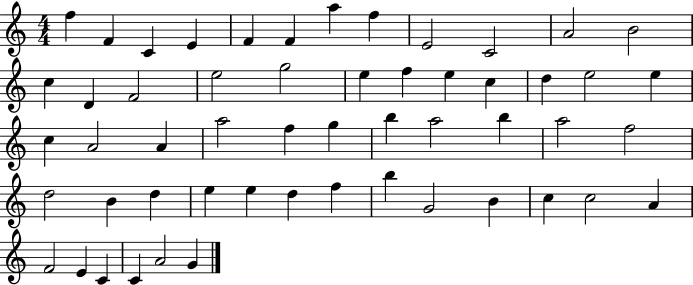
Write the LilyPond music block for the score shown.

{
  \clef treble
  \numericTimeSignature
  \time 4/4
  \key c \major
  f''4 f'4 c'4 e'4 | f'4 f'4 a''4 f''4 | e'2 c'2 | a'2 b'2 | \break c''4 d'4 f'2 | e''2 g''2 | e''4 f''4 e''4 c''4 | d''4 e''2 e''4 | \break c''4 a'2 a'4 | a''2 f''4 g''4 | b''4 a''2 b''4 | a''2 f''2 | \break d''2 b'4 d''4 | e''4 e''4 d''4 f''4 | b''4 g'2 b'4 | c''4 c''2 a'4 | \break f'2 e'4 c'4 | c'4 a'2 g'4 | \bar "|."
}